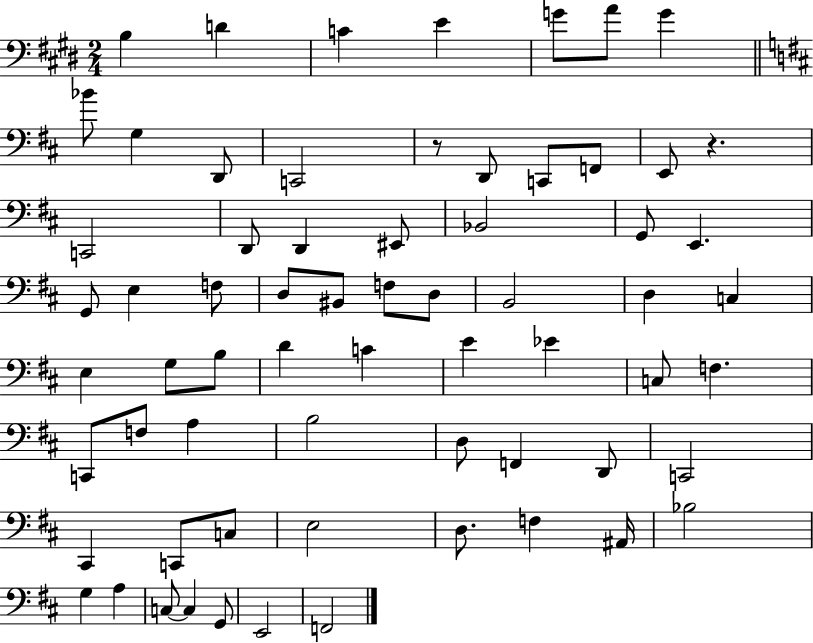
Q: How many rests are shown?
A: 2